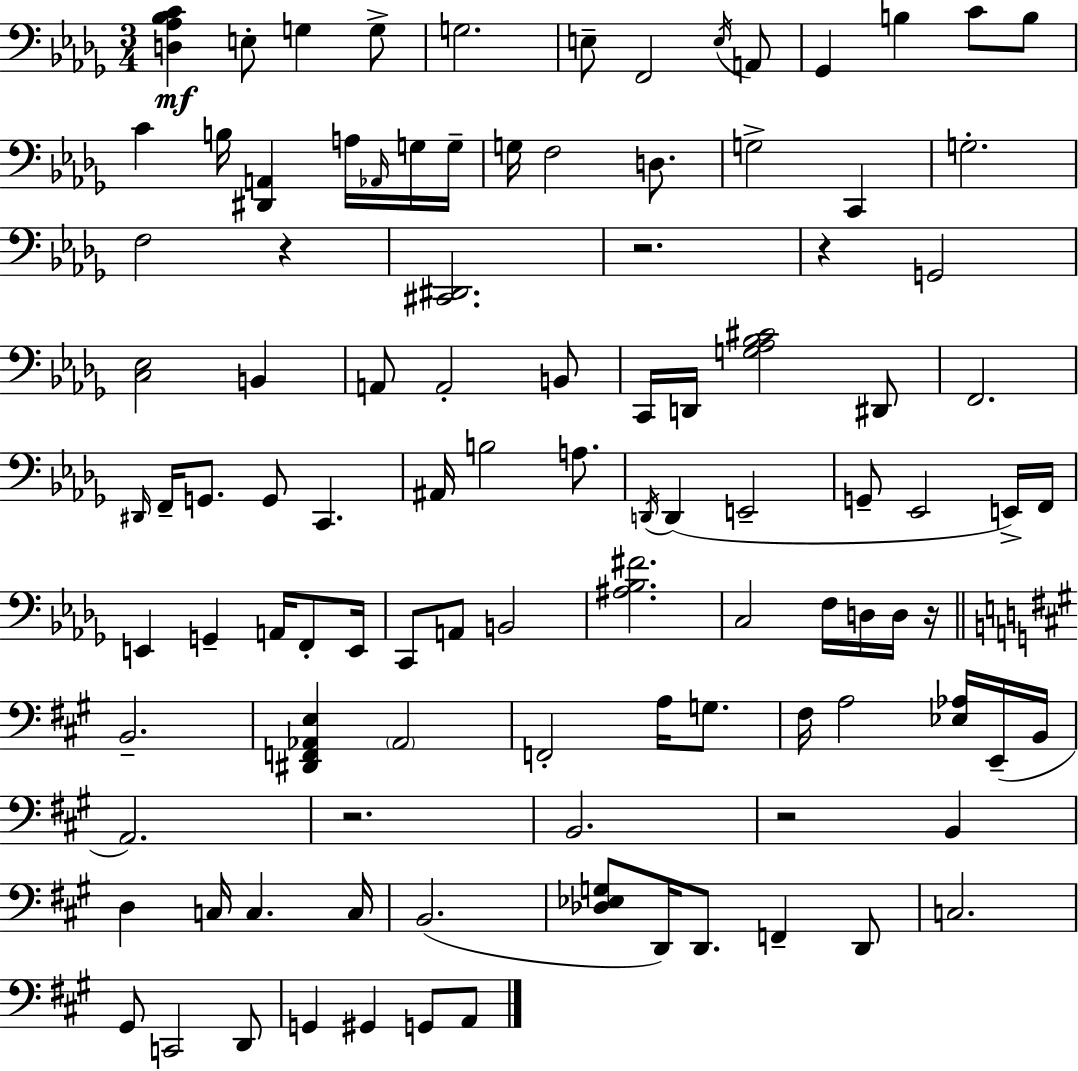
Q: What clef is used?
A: bass